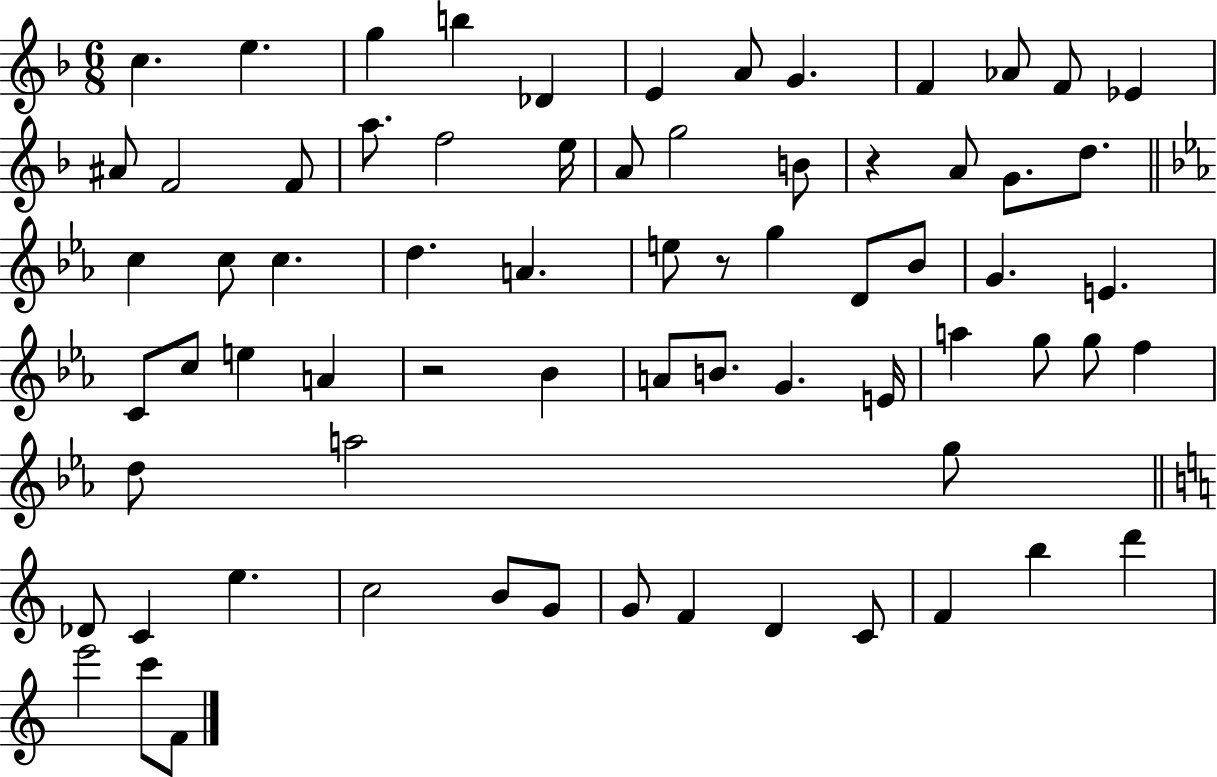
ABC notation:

X:1
T:
M:6/8
L:1/8
K:F
c3 e3 | g2 =b2 _D2 | E2 A G3 | F2 _A F _E2 |
^A F4 F | a3/2 f4 e/2 | A g4 =B | z2 A G3/2 d3/2 ||
K:Eb
c2 c c3 | d3 =A3 | =e z g2 D B | G3 =E3 |
C c =e2 =A2 | z4 B2 | =A =B3/2 G3 =E/2 | =a2 g g f2 |
d =a4 g ||
K:Am
_D C2 e3 | c4 B G | G F2 D2 C | F2 b2 d'2 |
e'4 c' F |]